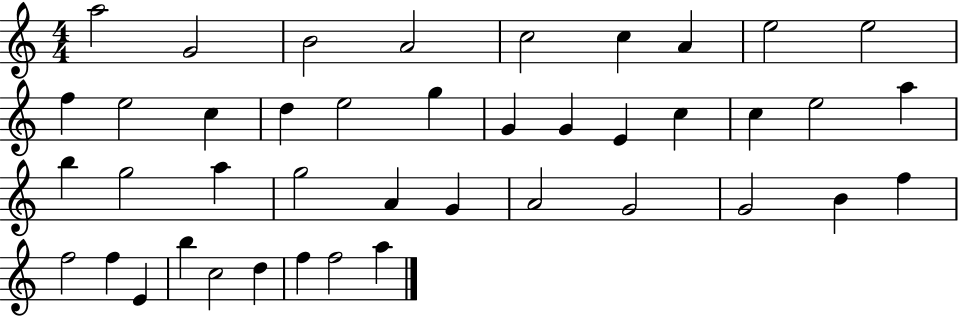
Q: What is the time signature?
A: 4/4